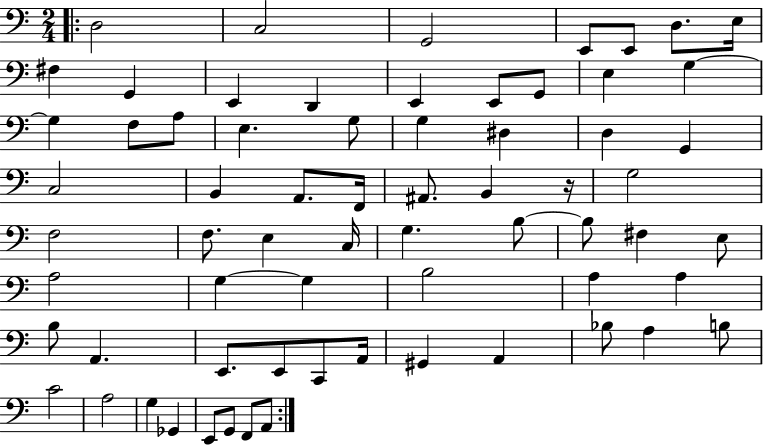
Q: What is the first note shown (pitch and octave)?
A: D3